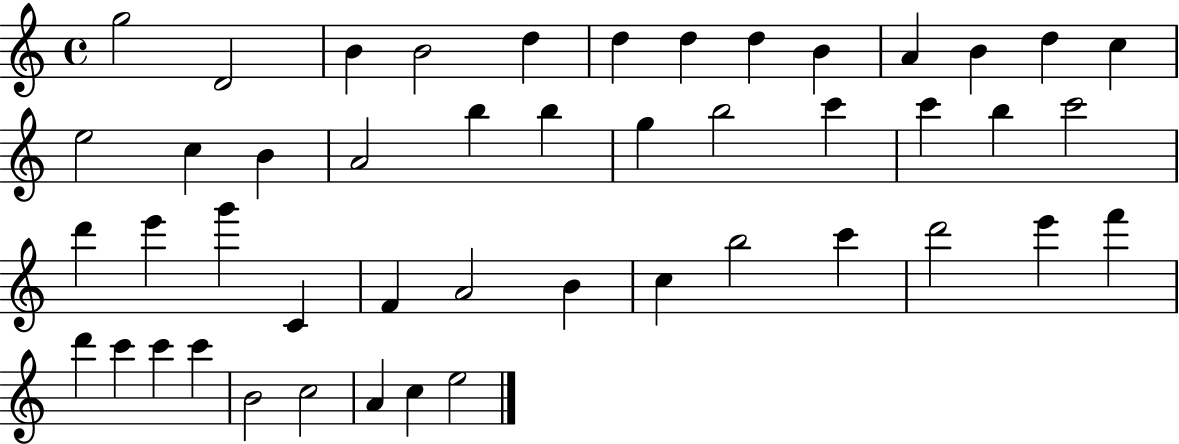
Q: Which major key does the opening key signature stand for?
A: C major